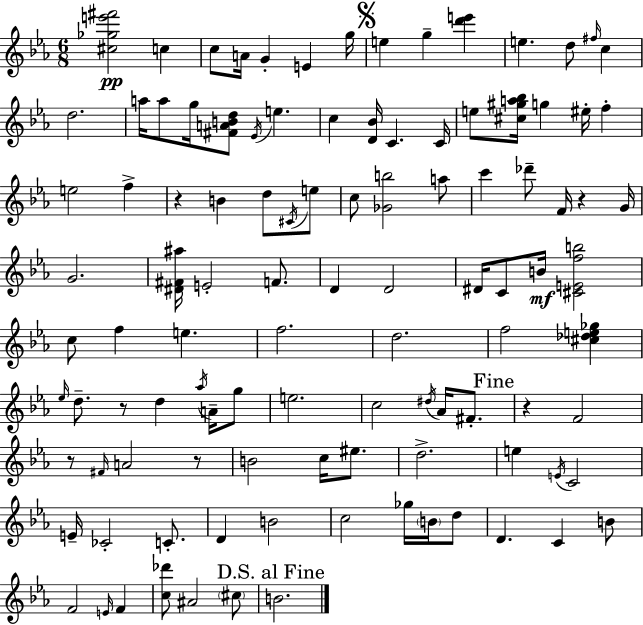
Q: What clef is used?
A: treble